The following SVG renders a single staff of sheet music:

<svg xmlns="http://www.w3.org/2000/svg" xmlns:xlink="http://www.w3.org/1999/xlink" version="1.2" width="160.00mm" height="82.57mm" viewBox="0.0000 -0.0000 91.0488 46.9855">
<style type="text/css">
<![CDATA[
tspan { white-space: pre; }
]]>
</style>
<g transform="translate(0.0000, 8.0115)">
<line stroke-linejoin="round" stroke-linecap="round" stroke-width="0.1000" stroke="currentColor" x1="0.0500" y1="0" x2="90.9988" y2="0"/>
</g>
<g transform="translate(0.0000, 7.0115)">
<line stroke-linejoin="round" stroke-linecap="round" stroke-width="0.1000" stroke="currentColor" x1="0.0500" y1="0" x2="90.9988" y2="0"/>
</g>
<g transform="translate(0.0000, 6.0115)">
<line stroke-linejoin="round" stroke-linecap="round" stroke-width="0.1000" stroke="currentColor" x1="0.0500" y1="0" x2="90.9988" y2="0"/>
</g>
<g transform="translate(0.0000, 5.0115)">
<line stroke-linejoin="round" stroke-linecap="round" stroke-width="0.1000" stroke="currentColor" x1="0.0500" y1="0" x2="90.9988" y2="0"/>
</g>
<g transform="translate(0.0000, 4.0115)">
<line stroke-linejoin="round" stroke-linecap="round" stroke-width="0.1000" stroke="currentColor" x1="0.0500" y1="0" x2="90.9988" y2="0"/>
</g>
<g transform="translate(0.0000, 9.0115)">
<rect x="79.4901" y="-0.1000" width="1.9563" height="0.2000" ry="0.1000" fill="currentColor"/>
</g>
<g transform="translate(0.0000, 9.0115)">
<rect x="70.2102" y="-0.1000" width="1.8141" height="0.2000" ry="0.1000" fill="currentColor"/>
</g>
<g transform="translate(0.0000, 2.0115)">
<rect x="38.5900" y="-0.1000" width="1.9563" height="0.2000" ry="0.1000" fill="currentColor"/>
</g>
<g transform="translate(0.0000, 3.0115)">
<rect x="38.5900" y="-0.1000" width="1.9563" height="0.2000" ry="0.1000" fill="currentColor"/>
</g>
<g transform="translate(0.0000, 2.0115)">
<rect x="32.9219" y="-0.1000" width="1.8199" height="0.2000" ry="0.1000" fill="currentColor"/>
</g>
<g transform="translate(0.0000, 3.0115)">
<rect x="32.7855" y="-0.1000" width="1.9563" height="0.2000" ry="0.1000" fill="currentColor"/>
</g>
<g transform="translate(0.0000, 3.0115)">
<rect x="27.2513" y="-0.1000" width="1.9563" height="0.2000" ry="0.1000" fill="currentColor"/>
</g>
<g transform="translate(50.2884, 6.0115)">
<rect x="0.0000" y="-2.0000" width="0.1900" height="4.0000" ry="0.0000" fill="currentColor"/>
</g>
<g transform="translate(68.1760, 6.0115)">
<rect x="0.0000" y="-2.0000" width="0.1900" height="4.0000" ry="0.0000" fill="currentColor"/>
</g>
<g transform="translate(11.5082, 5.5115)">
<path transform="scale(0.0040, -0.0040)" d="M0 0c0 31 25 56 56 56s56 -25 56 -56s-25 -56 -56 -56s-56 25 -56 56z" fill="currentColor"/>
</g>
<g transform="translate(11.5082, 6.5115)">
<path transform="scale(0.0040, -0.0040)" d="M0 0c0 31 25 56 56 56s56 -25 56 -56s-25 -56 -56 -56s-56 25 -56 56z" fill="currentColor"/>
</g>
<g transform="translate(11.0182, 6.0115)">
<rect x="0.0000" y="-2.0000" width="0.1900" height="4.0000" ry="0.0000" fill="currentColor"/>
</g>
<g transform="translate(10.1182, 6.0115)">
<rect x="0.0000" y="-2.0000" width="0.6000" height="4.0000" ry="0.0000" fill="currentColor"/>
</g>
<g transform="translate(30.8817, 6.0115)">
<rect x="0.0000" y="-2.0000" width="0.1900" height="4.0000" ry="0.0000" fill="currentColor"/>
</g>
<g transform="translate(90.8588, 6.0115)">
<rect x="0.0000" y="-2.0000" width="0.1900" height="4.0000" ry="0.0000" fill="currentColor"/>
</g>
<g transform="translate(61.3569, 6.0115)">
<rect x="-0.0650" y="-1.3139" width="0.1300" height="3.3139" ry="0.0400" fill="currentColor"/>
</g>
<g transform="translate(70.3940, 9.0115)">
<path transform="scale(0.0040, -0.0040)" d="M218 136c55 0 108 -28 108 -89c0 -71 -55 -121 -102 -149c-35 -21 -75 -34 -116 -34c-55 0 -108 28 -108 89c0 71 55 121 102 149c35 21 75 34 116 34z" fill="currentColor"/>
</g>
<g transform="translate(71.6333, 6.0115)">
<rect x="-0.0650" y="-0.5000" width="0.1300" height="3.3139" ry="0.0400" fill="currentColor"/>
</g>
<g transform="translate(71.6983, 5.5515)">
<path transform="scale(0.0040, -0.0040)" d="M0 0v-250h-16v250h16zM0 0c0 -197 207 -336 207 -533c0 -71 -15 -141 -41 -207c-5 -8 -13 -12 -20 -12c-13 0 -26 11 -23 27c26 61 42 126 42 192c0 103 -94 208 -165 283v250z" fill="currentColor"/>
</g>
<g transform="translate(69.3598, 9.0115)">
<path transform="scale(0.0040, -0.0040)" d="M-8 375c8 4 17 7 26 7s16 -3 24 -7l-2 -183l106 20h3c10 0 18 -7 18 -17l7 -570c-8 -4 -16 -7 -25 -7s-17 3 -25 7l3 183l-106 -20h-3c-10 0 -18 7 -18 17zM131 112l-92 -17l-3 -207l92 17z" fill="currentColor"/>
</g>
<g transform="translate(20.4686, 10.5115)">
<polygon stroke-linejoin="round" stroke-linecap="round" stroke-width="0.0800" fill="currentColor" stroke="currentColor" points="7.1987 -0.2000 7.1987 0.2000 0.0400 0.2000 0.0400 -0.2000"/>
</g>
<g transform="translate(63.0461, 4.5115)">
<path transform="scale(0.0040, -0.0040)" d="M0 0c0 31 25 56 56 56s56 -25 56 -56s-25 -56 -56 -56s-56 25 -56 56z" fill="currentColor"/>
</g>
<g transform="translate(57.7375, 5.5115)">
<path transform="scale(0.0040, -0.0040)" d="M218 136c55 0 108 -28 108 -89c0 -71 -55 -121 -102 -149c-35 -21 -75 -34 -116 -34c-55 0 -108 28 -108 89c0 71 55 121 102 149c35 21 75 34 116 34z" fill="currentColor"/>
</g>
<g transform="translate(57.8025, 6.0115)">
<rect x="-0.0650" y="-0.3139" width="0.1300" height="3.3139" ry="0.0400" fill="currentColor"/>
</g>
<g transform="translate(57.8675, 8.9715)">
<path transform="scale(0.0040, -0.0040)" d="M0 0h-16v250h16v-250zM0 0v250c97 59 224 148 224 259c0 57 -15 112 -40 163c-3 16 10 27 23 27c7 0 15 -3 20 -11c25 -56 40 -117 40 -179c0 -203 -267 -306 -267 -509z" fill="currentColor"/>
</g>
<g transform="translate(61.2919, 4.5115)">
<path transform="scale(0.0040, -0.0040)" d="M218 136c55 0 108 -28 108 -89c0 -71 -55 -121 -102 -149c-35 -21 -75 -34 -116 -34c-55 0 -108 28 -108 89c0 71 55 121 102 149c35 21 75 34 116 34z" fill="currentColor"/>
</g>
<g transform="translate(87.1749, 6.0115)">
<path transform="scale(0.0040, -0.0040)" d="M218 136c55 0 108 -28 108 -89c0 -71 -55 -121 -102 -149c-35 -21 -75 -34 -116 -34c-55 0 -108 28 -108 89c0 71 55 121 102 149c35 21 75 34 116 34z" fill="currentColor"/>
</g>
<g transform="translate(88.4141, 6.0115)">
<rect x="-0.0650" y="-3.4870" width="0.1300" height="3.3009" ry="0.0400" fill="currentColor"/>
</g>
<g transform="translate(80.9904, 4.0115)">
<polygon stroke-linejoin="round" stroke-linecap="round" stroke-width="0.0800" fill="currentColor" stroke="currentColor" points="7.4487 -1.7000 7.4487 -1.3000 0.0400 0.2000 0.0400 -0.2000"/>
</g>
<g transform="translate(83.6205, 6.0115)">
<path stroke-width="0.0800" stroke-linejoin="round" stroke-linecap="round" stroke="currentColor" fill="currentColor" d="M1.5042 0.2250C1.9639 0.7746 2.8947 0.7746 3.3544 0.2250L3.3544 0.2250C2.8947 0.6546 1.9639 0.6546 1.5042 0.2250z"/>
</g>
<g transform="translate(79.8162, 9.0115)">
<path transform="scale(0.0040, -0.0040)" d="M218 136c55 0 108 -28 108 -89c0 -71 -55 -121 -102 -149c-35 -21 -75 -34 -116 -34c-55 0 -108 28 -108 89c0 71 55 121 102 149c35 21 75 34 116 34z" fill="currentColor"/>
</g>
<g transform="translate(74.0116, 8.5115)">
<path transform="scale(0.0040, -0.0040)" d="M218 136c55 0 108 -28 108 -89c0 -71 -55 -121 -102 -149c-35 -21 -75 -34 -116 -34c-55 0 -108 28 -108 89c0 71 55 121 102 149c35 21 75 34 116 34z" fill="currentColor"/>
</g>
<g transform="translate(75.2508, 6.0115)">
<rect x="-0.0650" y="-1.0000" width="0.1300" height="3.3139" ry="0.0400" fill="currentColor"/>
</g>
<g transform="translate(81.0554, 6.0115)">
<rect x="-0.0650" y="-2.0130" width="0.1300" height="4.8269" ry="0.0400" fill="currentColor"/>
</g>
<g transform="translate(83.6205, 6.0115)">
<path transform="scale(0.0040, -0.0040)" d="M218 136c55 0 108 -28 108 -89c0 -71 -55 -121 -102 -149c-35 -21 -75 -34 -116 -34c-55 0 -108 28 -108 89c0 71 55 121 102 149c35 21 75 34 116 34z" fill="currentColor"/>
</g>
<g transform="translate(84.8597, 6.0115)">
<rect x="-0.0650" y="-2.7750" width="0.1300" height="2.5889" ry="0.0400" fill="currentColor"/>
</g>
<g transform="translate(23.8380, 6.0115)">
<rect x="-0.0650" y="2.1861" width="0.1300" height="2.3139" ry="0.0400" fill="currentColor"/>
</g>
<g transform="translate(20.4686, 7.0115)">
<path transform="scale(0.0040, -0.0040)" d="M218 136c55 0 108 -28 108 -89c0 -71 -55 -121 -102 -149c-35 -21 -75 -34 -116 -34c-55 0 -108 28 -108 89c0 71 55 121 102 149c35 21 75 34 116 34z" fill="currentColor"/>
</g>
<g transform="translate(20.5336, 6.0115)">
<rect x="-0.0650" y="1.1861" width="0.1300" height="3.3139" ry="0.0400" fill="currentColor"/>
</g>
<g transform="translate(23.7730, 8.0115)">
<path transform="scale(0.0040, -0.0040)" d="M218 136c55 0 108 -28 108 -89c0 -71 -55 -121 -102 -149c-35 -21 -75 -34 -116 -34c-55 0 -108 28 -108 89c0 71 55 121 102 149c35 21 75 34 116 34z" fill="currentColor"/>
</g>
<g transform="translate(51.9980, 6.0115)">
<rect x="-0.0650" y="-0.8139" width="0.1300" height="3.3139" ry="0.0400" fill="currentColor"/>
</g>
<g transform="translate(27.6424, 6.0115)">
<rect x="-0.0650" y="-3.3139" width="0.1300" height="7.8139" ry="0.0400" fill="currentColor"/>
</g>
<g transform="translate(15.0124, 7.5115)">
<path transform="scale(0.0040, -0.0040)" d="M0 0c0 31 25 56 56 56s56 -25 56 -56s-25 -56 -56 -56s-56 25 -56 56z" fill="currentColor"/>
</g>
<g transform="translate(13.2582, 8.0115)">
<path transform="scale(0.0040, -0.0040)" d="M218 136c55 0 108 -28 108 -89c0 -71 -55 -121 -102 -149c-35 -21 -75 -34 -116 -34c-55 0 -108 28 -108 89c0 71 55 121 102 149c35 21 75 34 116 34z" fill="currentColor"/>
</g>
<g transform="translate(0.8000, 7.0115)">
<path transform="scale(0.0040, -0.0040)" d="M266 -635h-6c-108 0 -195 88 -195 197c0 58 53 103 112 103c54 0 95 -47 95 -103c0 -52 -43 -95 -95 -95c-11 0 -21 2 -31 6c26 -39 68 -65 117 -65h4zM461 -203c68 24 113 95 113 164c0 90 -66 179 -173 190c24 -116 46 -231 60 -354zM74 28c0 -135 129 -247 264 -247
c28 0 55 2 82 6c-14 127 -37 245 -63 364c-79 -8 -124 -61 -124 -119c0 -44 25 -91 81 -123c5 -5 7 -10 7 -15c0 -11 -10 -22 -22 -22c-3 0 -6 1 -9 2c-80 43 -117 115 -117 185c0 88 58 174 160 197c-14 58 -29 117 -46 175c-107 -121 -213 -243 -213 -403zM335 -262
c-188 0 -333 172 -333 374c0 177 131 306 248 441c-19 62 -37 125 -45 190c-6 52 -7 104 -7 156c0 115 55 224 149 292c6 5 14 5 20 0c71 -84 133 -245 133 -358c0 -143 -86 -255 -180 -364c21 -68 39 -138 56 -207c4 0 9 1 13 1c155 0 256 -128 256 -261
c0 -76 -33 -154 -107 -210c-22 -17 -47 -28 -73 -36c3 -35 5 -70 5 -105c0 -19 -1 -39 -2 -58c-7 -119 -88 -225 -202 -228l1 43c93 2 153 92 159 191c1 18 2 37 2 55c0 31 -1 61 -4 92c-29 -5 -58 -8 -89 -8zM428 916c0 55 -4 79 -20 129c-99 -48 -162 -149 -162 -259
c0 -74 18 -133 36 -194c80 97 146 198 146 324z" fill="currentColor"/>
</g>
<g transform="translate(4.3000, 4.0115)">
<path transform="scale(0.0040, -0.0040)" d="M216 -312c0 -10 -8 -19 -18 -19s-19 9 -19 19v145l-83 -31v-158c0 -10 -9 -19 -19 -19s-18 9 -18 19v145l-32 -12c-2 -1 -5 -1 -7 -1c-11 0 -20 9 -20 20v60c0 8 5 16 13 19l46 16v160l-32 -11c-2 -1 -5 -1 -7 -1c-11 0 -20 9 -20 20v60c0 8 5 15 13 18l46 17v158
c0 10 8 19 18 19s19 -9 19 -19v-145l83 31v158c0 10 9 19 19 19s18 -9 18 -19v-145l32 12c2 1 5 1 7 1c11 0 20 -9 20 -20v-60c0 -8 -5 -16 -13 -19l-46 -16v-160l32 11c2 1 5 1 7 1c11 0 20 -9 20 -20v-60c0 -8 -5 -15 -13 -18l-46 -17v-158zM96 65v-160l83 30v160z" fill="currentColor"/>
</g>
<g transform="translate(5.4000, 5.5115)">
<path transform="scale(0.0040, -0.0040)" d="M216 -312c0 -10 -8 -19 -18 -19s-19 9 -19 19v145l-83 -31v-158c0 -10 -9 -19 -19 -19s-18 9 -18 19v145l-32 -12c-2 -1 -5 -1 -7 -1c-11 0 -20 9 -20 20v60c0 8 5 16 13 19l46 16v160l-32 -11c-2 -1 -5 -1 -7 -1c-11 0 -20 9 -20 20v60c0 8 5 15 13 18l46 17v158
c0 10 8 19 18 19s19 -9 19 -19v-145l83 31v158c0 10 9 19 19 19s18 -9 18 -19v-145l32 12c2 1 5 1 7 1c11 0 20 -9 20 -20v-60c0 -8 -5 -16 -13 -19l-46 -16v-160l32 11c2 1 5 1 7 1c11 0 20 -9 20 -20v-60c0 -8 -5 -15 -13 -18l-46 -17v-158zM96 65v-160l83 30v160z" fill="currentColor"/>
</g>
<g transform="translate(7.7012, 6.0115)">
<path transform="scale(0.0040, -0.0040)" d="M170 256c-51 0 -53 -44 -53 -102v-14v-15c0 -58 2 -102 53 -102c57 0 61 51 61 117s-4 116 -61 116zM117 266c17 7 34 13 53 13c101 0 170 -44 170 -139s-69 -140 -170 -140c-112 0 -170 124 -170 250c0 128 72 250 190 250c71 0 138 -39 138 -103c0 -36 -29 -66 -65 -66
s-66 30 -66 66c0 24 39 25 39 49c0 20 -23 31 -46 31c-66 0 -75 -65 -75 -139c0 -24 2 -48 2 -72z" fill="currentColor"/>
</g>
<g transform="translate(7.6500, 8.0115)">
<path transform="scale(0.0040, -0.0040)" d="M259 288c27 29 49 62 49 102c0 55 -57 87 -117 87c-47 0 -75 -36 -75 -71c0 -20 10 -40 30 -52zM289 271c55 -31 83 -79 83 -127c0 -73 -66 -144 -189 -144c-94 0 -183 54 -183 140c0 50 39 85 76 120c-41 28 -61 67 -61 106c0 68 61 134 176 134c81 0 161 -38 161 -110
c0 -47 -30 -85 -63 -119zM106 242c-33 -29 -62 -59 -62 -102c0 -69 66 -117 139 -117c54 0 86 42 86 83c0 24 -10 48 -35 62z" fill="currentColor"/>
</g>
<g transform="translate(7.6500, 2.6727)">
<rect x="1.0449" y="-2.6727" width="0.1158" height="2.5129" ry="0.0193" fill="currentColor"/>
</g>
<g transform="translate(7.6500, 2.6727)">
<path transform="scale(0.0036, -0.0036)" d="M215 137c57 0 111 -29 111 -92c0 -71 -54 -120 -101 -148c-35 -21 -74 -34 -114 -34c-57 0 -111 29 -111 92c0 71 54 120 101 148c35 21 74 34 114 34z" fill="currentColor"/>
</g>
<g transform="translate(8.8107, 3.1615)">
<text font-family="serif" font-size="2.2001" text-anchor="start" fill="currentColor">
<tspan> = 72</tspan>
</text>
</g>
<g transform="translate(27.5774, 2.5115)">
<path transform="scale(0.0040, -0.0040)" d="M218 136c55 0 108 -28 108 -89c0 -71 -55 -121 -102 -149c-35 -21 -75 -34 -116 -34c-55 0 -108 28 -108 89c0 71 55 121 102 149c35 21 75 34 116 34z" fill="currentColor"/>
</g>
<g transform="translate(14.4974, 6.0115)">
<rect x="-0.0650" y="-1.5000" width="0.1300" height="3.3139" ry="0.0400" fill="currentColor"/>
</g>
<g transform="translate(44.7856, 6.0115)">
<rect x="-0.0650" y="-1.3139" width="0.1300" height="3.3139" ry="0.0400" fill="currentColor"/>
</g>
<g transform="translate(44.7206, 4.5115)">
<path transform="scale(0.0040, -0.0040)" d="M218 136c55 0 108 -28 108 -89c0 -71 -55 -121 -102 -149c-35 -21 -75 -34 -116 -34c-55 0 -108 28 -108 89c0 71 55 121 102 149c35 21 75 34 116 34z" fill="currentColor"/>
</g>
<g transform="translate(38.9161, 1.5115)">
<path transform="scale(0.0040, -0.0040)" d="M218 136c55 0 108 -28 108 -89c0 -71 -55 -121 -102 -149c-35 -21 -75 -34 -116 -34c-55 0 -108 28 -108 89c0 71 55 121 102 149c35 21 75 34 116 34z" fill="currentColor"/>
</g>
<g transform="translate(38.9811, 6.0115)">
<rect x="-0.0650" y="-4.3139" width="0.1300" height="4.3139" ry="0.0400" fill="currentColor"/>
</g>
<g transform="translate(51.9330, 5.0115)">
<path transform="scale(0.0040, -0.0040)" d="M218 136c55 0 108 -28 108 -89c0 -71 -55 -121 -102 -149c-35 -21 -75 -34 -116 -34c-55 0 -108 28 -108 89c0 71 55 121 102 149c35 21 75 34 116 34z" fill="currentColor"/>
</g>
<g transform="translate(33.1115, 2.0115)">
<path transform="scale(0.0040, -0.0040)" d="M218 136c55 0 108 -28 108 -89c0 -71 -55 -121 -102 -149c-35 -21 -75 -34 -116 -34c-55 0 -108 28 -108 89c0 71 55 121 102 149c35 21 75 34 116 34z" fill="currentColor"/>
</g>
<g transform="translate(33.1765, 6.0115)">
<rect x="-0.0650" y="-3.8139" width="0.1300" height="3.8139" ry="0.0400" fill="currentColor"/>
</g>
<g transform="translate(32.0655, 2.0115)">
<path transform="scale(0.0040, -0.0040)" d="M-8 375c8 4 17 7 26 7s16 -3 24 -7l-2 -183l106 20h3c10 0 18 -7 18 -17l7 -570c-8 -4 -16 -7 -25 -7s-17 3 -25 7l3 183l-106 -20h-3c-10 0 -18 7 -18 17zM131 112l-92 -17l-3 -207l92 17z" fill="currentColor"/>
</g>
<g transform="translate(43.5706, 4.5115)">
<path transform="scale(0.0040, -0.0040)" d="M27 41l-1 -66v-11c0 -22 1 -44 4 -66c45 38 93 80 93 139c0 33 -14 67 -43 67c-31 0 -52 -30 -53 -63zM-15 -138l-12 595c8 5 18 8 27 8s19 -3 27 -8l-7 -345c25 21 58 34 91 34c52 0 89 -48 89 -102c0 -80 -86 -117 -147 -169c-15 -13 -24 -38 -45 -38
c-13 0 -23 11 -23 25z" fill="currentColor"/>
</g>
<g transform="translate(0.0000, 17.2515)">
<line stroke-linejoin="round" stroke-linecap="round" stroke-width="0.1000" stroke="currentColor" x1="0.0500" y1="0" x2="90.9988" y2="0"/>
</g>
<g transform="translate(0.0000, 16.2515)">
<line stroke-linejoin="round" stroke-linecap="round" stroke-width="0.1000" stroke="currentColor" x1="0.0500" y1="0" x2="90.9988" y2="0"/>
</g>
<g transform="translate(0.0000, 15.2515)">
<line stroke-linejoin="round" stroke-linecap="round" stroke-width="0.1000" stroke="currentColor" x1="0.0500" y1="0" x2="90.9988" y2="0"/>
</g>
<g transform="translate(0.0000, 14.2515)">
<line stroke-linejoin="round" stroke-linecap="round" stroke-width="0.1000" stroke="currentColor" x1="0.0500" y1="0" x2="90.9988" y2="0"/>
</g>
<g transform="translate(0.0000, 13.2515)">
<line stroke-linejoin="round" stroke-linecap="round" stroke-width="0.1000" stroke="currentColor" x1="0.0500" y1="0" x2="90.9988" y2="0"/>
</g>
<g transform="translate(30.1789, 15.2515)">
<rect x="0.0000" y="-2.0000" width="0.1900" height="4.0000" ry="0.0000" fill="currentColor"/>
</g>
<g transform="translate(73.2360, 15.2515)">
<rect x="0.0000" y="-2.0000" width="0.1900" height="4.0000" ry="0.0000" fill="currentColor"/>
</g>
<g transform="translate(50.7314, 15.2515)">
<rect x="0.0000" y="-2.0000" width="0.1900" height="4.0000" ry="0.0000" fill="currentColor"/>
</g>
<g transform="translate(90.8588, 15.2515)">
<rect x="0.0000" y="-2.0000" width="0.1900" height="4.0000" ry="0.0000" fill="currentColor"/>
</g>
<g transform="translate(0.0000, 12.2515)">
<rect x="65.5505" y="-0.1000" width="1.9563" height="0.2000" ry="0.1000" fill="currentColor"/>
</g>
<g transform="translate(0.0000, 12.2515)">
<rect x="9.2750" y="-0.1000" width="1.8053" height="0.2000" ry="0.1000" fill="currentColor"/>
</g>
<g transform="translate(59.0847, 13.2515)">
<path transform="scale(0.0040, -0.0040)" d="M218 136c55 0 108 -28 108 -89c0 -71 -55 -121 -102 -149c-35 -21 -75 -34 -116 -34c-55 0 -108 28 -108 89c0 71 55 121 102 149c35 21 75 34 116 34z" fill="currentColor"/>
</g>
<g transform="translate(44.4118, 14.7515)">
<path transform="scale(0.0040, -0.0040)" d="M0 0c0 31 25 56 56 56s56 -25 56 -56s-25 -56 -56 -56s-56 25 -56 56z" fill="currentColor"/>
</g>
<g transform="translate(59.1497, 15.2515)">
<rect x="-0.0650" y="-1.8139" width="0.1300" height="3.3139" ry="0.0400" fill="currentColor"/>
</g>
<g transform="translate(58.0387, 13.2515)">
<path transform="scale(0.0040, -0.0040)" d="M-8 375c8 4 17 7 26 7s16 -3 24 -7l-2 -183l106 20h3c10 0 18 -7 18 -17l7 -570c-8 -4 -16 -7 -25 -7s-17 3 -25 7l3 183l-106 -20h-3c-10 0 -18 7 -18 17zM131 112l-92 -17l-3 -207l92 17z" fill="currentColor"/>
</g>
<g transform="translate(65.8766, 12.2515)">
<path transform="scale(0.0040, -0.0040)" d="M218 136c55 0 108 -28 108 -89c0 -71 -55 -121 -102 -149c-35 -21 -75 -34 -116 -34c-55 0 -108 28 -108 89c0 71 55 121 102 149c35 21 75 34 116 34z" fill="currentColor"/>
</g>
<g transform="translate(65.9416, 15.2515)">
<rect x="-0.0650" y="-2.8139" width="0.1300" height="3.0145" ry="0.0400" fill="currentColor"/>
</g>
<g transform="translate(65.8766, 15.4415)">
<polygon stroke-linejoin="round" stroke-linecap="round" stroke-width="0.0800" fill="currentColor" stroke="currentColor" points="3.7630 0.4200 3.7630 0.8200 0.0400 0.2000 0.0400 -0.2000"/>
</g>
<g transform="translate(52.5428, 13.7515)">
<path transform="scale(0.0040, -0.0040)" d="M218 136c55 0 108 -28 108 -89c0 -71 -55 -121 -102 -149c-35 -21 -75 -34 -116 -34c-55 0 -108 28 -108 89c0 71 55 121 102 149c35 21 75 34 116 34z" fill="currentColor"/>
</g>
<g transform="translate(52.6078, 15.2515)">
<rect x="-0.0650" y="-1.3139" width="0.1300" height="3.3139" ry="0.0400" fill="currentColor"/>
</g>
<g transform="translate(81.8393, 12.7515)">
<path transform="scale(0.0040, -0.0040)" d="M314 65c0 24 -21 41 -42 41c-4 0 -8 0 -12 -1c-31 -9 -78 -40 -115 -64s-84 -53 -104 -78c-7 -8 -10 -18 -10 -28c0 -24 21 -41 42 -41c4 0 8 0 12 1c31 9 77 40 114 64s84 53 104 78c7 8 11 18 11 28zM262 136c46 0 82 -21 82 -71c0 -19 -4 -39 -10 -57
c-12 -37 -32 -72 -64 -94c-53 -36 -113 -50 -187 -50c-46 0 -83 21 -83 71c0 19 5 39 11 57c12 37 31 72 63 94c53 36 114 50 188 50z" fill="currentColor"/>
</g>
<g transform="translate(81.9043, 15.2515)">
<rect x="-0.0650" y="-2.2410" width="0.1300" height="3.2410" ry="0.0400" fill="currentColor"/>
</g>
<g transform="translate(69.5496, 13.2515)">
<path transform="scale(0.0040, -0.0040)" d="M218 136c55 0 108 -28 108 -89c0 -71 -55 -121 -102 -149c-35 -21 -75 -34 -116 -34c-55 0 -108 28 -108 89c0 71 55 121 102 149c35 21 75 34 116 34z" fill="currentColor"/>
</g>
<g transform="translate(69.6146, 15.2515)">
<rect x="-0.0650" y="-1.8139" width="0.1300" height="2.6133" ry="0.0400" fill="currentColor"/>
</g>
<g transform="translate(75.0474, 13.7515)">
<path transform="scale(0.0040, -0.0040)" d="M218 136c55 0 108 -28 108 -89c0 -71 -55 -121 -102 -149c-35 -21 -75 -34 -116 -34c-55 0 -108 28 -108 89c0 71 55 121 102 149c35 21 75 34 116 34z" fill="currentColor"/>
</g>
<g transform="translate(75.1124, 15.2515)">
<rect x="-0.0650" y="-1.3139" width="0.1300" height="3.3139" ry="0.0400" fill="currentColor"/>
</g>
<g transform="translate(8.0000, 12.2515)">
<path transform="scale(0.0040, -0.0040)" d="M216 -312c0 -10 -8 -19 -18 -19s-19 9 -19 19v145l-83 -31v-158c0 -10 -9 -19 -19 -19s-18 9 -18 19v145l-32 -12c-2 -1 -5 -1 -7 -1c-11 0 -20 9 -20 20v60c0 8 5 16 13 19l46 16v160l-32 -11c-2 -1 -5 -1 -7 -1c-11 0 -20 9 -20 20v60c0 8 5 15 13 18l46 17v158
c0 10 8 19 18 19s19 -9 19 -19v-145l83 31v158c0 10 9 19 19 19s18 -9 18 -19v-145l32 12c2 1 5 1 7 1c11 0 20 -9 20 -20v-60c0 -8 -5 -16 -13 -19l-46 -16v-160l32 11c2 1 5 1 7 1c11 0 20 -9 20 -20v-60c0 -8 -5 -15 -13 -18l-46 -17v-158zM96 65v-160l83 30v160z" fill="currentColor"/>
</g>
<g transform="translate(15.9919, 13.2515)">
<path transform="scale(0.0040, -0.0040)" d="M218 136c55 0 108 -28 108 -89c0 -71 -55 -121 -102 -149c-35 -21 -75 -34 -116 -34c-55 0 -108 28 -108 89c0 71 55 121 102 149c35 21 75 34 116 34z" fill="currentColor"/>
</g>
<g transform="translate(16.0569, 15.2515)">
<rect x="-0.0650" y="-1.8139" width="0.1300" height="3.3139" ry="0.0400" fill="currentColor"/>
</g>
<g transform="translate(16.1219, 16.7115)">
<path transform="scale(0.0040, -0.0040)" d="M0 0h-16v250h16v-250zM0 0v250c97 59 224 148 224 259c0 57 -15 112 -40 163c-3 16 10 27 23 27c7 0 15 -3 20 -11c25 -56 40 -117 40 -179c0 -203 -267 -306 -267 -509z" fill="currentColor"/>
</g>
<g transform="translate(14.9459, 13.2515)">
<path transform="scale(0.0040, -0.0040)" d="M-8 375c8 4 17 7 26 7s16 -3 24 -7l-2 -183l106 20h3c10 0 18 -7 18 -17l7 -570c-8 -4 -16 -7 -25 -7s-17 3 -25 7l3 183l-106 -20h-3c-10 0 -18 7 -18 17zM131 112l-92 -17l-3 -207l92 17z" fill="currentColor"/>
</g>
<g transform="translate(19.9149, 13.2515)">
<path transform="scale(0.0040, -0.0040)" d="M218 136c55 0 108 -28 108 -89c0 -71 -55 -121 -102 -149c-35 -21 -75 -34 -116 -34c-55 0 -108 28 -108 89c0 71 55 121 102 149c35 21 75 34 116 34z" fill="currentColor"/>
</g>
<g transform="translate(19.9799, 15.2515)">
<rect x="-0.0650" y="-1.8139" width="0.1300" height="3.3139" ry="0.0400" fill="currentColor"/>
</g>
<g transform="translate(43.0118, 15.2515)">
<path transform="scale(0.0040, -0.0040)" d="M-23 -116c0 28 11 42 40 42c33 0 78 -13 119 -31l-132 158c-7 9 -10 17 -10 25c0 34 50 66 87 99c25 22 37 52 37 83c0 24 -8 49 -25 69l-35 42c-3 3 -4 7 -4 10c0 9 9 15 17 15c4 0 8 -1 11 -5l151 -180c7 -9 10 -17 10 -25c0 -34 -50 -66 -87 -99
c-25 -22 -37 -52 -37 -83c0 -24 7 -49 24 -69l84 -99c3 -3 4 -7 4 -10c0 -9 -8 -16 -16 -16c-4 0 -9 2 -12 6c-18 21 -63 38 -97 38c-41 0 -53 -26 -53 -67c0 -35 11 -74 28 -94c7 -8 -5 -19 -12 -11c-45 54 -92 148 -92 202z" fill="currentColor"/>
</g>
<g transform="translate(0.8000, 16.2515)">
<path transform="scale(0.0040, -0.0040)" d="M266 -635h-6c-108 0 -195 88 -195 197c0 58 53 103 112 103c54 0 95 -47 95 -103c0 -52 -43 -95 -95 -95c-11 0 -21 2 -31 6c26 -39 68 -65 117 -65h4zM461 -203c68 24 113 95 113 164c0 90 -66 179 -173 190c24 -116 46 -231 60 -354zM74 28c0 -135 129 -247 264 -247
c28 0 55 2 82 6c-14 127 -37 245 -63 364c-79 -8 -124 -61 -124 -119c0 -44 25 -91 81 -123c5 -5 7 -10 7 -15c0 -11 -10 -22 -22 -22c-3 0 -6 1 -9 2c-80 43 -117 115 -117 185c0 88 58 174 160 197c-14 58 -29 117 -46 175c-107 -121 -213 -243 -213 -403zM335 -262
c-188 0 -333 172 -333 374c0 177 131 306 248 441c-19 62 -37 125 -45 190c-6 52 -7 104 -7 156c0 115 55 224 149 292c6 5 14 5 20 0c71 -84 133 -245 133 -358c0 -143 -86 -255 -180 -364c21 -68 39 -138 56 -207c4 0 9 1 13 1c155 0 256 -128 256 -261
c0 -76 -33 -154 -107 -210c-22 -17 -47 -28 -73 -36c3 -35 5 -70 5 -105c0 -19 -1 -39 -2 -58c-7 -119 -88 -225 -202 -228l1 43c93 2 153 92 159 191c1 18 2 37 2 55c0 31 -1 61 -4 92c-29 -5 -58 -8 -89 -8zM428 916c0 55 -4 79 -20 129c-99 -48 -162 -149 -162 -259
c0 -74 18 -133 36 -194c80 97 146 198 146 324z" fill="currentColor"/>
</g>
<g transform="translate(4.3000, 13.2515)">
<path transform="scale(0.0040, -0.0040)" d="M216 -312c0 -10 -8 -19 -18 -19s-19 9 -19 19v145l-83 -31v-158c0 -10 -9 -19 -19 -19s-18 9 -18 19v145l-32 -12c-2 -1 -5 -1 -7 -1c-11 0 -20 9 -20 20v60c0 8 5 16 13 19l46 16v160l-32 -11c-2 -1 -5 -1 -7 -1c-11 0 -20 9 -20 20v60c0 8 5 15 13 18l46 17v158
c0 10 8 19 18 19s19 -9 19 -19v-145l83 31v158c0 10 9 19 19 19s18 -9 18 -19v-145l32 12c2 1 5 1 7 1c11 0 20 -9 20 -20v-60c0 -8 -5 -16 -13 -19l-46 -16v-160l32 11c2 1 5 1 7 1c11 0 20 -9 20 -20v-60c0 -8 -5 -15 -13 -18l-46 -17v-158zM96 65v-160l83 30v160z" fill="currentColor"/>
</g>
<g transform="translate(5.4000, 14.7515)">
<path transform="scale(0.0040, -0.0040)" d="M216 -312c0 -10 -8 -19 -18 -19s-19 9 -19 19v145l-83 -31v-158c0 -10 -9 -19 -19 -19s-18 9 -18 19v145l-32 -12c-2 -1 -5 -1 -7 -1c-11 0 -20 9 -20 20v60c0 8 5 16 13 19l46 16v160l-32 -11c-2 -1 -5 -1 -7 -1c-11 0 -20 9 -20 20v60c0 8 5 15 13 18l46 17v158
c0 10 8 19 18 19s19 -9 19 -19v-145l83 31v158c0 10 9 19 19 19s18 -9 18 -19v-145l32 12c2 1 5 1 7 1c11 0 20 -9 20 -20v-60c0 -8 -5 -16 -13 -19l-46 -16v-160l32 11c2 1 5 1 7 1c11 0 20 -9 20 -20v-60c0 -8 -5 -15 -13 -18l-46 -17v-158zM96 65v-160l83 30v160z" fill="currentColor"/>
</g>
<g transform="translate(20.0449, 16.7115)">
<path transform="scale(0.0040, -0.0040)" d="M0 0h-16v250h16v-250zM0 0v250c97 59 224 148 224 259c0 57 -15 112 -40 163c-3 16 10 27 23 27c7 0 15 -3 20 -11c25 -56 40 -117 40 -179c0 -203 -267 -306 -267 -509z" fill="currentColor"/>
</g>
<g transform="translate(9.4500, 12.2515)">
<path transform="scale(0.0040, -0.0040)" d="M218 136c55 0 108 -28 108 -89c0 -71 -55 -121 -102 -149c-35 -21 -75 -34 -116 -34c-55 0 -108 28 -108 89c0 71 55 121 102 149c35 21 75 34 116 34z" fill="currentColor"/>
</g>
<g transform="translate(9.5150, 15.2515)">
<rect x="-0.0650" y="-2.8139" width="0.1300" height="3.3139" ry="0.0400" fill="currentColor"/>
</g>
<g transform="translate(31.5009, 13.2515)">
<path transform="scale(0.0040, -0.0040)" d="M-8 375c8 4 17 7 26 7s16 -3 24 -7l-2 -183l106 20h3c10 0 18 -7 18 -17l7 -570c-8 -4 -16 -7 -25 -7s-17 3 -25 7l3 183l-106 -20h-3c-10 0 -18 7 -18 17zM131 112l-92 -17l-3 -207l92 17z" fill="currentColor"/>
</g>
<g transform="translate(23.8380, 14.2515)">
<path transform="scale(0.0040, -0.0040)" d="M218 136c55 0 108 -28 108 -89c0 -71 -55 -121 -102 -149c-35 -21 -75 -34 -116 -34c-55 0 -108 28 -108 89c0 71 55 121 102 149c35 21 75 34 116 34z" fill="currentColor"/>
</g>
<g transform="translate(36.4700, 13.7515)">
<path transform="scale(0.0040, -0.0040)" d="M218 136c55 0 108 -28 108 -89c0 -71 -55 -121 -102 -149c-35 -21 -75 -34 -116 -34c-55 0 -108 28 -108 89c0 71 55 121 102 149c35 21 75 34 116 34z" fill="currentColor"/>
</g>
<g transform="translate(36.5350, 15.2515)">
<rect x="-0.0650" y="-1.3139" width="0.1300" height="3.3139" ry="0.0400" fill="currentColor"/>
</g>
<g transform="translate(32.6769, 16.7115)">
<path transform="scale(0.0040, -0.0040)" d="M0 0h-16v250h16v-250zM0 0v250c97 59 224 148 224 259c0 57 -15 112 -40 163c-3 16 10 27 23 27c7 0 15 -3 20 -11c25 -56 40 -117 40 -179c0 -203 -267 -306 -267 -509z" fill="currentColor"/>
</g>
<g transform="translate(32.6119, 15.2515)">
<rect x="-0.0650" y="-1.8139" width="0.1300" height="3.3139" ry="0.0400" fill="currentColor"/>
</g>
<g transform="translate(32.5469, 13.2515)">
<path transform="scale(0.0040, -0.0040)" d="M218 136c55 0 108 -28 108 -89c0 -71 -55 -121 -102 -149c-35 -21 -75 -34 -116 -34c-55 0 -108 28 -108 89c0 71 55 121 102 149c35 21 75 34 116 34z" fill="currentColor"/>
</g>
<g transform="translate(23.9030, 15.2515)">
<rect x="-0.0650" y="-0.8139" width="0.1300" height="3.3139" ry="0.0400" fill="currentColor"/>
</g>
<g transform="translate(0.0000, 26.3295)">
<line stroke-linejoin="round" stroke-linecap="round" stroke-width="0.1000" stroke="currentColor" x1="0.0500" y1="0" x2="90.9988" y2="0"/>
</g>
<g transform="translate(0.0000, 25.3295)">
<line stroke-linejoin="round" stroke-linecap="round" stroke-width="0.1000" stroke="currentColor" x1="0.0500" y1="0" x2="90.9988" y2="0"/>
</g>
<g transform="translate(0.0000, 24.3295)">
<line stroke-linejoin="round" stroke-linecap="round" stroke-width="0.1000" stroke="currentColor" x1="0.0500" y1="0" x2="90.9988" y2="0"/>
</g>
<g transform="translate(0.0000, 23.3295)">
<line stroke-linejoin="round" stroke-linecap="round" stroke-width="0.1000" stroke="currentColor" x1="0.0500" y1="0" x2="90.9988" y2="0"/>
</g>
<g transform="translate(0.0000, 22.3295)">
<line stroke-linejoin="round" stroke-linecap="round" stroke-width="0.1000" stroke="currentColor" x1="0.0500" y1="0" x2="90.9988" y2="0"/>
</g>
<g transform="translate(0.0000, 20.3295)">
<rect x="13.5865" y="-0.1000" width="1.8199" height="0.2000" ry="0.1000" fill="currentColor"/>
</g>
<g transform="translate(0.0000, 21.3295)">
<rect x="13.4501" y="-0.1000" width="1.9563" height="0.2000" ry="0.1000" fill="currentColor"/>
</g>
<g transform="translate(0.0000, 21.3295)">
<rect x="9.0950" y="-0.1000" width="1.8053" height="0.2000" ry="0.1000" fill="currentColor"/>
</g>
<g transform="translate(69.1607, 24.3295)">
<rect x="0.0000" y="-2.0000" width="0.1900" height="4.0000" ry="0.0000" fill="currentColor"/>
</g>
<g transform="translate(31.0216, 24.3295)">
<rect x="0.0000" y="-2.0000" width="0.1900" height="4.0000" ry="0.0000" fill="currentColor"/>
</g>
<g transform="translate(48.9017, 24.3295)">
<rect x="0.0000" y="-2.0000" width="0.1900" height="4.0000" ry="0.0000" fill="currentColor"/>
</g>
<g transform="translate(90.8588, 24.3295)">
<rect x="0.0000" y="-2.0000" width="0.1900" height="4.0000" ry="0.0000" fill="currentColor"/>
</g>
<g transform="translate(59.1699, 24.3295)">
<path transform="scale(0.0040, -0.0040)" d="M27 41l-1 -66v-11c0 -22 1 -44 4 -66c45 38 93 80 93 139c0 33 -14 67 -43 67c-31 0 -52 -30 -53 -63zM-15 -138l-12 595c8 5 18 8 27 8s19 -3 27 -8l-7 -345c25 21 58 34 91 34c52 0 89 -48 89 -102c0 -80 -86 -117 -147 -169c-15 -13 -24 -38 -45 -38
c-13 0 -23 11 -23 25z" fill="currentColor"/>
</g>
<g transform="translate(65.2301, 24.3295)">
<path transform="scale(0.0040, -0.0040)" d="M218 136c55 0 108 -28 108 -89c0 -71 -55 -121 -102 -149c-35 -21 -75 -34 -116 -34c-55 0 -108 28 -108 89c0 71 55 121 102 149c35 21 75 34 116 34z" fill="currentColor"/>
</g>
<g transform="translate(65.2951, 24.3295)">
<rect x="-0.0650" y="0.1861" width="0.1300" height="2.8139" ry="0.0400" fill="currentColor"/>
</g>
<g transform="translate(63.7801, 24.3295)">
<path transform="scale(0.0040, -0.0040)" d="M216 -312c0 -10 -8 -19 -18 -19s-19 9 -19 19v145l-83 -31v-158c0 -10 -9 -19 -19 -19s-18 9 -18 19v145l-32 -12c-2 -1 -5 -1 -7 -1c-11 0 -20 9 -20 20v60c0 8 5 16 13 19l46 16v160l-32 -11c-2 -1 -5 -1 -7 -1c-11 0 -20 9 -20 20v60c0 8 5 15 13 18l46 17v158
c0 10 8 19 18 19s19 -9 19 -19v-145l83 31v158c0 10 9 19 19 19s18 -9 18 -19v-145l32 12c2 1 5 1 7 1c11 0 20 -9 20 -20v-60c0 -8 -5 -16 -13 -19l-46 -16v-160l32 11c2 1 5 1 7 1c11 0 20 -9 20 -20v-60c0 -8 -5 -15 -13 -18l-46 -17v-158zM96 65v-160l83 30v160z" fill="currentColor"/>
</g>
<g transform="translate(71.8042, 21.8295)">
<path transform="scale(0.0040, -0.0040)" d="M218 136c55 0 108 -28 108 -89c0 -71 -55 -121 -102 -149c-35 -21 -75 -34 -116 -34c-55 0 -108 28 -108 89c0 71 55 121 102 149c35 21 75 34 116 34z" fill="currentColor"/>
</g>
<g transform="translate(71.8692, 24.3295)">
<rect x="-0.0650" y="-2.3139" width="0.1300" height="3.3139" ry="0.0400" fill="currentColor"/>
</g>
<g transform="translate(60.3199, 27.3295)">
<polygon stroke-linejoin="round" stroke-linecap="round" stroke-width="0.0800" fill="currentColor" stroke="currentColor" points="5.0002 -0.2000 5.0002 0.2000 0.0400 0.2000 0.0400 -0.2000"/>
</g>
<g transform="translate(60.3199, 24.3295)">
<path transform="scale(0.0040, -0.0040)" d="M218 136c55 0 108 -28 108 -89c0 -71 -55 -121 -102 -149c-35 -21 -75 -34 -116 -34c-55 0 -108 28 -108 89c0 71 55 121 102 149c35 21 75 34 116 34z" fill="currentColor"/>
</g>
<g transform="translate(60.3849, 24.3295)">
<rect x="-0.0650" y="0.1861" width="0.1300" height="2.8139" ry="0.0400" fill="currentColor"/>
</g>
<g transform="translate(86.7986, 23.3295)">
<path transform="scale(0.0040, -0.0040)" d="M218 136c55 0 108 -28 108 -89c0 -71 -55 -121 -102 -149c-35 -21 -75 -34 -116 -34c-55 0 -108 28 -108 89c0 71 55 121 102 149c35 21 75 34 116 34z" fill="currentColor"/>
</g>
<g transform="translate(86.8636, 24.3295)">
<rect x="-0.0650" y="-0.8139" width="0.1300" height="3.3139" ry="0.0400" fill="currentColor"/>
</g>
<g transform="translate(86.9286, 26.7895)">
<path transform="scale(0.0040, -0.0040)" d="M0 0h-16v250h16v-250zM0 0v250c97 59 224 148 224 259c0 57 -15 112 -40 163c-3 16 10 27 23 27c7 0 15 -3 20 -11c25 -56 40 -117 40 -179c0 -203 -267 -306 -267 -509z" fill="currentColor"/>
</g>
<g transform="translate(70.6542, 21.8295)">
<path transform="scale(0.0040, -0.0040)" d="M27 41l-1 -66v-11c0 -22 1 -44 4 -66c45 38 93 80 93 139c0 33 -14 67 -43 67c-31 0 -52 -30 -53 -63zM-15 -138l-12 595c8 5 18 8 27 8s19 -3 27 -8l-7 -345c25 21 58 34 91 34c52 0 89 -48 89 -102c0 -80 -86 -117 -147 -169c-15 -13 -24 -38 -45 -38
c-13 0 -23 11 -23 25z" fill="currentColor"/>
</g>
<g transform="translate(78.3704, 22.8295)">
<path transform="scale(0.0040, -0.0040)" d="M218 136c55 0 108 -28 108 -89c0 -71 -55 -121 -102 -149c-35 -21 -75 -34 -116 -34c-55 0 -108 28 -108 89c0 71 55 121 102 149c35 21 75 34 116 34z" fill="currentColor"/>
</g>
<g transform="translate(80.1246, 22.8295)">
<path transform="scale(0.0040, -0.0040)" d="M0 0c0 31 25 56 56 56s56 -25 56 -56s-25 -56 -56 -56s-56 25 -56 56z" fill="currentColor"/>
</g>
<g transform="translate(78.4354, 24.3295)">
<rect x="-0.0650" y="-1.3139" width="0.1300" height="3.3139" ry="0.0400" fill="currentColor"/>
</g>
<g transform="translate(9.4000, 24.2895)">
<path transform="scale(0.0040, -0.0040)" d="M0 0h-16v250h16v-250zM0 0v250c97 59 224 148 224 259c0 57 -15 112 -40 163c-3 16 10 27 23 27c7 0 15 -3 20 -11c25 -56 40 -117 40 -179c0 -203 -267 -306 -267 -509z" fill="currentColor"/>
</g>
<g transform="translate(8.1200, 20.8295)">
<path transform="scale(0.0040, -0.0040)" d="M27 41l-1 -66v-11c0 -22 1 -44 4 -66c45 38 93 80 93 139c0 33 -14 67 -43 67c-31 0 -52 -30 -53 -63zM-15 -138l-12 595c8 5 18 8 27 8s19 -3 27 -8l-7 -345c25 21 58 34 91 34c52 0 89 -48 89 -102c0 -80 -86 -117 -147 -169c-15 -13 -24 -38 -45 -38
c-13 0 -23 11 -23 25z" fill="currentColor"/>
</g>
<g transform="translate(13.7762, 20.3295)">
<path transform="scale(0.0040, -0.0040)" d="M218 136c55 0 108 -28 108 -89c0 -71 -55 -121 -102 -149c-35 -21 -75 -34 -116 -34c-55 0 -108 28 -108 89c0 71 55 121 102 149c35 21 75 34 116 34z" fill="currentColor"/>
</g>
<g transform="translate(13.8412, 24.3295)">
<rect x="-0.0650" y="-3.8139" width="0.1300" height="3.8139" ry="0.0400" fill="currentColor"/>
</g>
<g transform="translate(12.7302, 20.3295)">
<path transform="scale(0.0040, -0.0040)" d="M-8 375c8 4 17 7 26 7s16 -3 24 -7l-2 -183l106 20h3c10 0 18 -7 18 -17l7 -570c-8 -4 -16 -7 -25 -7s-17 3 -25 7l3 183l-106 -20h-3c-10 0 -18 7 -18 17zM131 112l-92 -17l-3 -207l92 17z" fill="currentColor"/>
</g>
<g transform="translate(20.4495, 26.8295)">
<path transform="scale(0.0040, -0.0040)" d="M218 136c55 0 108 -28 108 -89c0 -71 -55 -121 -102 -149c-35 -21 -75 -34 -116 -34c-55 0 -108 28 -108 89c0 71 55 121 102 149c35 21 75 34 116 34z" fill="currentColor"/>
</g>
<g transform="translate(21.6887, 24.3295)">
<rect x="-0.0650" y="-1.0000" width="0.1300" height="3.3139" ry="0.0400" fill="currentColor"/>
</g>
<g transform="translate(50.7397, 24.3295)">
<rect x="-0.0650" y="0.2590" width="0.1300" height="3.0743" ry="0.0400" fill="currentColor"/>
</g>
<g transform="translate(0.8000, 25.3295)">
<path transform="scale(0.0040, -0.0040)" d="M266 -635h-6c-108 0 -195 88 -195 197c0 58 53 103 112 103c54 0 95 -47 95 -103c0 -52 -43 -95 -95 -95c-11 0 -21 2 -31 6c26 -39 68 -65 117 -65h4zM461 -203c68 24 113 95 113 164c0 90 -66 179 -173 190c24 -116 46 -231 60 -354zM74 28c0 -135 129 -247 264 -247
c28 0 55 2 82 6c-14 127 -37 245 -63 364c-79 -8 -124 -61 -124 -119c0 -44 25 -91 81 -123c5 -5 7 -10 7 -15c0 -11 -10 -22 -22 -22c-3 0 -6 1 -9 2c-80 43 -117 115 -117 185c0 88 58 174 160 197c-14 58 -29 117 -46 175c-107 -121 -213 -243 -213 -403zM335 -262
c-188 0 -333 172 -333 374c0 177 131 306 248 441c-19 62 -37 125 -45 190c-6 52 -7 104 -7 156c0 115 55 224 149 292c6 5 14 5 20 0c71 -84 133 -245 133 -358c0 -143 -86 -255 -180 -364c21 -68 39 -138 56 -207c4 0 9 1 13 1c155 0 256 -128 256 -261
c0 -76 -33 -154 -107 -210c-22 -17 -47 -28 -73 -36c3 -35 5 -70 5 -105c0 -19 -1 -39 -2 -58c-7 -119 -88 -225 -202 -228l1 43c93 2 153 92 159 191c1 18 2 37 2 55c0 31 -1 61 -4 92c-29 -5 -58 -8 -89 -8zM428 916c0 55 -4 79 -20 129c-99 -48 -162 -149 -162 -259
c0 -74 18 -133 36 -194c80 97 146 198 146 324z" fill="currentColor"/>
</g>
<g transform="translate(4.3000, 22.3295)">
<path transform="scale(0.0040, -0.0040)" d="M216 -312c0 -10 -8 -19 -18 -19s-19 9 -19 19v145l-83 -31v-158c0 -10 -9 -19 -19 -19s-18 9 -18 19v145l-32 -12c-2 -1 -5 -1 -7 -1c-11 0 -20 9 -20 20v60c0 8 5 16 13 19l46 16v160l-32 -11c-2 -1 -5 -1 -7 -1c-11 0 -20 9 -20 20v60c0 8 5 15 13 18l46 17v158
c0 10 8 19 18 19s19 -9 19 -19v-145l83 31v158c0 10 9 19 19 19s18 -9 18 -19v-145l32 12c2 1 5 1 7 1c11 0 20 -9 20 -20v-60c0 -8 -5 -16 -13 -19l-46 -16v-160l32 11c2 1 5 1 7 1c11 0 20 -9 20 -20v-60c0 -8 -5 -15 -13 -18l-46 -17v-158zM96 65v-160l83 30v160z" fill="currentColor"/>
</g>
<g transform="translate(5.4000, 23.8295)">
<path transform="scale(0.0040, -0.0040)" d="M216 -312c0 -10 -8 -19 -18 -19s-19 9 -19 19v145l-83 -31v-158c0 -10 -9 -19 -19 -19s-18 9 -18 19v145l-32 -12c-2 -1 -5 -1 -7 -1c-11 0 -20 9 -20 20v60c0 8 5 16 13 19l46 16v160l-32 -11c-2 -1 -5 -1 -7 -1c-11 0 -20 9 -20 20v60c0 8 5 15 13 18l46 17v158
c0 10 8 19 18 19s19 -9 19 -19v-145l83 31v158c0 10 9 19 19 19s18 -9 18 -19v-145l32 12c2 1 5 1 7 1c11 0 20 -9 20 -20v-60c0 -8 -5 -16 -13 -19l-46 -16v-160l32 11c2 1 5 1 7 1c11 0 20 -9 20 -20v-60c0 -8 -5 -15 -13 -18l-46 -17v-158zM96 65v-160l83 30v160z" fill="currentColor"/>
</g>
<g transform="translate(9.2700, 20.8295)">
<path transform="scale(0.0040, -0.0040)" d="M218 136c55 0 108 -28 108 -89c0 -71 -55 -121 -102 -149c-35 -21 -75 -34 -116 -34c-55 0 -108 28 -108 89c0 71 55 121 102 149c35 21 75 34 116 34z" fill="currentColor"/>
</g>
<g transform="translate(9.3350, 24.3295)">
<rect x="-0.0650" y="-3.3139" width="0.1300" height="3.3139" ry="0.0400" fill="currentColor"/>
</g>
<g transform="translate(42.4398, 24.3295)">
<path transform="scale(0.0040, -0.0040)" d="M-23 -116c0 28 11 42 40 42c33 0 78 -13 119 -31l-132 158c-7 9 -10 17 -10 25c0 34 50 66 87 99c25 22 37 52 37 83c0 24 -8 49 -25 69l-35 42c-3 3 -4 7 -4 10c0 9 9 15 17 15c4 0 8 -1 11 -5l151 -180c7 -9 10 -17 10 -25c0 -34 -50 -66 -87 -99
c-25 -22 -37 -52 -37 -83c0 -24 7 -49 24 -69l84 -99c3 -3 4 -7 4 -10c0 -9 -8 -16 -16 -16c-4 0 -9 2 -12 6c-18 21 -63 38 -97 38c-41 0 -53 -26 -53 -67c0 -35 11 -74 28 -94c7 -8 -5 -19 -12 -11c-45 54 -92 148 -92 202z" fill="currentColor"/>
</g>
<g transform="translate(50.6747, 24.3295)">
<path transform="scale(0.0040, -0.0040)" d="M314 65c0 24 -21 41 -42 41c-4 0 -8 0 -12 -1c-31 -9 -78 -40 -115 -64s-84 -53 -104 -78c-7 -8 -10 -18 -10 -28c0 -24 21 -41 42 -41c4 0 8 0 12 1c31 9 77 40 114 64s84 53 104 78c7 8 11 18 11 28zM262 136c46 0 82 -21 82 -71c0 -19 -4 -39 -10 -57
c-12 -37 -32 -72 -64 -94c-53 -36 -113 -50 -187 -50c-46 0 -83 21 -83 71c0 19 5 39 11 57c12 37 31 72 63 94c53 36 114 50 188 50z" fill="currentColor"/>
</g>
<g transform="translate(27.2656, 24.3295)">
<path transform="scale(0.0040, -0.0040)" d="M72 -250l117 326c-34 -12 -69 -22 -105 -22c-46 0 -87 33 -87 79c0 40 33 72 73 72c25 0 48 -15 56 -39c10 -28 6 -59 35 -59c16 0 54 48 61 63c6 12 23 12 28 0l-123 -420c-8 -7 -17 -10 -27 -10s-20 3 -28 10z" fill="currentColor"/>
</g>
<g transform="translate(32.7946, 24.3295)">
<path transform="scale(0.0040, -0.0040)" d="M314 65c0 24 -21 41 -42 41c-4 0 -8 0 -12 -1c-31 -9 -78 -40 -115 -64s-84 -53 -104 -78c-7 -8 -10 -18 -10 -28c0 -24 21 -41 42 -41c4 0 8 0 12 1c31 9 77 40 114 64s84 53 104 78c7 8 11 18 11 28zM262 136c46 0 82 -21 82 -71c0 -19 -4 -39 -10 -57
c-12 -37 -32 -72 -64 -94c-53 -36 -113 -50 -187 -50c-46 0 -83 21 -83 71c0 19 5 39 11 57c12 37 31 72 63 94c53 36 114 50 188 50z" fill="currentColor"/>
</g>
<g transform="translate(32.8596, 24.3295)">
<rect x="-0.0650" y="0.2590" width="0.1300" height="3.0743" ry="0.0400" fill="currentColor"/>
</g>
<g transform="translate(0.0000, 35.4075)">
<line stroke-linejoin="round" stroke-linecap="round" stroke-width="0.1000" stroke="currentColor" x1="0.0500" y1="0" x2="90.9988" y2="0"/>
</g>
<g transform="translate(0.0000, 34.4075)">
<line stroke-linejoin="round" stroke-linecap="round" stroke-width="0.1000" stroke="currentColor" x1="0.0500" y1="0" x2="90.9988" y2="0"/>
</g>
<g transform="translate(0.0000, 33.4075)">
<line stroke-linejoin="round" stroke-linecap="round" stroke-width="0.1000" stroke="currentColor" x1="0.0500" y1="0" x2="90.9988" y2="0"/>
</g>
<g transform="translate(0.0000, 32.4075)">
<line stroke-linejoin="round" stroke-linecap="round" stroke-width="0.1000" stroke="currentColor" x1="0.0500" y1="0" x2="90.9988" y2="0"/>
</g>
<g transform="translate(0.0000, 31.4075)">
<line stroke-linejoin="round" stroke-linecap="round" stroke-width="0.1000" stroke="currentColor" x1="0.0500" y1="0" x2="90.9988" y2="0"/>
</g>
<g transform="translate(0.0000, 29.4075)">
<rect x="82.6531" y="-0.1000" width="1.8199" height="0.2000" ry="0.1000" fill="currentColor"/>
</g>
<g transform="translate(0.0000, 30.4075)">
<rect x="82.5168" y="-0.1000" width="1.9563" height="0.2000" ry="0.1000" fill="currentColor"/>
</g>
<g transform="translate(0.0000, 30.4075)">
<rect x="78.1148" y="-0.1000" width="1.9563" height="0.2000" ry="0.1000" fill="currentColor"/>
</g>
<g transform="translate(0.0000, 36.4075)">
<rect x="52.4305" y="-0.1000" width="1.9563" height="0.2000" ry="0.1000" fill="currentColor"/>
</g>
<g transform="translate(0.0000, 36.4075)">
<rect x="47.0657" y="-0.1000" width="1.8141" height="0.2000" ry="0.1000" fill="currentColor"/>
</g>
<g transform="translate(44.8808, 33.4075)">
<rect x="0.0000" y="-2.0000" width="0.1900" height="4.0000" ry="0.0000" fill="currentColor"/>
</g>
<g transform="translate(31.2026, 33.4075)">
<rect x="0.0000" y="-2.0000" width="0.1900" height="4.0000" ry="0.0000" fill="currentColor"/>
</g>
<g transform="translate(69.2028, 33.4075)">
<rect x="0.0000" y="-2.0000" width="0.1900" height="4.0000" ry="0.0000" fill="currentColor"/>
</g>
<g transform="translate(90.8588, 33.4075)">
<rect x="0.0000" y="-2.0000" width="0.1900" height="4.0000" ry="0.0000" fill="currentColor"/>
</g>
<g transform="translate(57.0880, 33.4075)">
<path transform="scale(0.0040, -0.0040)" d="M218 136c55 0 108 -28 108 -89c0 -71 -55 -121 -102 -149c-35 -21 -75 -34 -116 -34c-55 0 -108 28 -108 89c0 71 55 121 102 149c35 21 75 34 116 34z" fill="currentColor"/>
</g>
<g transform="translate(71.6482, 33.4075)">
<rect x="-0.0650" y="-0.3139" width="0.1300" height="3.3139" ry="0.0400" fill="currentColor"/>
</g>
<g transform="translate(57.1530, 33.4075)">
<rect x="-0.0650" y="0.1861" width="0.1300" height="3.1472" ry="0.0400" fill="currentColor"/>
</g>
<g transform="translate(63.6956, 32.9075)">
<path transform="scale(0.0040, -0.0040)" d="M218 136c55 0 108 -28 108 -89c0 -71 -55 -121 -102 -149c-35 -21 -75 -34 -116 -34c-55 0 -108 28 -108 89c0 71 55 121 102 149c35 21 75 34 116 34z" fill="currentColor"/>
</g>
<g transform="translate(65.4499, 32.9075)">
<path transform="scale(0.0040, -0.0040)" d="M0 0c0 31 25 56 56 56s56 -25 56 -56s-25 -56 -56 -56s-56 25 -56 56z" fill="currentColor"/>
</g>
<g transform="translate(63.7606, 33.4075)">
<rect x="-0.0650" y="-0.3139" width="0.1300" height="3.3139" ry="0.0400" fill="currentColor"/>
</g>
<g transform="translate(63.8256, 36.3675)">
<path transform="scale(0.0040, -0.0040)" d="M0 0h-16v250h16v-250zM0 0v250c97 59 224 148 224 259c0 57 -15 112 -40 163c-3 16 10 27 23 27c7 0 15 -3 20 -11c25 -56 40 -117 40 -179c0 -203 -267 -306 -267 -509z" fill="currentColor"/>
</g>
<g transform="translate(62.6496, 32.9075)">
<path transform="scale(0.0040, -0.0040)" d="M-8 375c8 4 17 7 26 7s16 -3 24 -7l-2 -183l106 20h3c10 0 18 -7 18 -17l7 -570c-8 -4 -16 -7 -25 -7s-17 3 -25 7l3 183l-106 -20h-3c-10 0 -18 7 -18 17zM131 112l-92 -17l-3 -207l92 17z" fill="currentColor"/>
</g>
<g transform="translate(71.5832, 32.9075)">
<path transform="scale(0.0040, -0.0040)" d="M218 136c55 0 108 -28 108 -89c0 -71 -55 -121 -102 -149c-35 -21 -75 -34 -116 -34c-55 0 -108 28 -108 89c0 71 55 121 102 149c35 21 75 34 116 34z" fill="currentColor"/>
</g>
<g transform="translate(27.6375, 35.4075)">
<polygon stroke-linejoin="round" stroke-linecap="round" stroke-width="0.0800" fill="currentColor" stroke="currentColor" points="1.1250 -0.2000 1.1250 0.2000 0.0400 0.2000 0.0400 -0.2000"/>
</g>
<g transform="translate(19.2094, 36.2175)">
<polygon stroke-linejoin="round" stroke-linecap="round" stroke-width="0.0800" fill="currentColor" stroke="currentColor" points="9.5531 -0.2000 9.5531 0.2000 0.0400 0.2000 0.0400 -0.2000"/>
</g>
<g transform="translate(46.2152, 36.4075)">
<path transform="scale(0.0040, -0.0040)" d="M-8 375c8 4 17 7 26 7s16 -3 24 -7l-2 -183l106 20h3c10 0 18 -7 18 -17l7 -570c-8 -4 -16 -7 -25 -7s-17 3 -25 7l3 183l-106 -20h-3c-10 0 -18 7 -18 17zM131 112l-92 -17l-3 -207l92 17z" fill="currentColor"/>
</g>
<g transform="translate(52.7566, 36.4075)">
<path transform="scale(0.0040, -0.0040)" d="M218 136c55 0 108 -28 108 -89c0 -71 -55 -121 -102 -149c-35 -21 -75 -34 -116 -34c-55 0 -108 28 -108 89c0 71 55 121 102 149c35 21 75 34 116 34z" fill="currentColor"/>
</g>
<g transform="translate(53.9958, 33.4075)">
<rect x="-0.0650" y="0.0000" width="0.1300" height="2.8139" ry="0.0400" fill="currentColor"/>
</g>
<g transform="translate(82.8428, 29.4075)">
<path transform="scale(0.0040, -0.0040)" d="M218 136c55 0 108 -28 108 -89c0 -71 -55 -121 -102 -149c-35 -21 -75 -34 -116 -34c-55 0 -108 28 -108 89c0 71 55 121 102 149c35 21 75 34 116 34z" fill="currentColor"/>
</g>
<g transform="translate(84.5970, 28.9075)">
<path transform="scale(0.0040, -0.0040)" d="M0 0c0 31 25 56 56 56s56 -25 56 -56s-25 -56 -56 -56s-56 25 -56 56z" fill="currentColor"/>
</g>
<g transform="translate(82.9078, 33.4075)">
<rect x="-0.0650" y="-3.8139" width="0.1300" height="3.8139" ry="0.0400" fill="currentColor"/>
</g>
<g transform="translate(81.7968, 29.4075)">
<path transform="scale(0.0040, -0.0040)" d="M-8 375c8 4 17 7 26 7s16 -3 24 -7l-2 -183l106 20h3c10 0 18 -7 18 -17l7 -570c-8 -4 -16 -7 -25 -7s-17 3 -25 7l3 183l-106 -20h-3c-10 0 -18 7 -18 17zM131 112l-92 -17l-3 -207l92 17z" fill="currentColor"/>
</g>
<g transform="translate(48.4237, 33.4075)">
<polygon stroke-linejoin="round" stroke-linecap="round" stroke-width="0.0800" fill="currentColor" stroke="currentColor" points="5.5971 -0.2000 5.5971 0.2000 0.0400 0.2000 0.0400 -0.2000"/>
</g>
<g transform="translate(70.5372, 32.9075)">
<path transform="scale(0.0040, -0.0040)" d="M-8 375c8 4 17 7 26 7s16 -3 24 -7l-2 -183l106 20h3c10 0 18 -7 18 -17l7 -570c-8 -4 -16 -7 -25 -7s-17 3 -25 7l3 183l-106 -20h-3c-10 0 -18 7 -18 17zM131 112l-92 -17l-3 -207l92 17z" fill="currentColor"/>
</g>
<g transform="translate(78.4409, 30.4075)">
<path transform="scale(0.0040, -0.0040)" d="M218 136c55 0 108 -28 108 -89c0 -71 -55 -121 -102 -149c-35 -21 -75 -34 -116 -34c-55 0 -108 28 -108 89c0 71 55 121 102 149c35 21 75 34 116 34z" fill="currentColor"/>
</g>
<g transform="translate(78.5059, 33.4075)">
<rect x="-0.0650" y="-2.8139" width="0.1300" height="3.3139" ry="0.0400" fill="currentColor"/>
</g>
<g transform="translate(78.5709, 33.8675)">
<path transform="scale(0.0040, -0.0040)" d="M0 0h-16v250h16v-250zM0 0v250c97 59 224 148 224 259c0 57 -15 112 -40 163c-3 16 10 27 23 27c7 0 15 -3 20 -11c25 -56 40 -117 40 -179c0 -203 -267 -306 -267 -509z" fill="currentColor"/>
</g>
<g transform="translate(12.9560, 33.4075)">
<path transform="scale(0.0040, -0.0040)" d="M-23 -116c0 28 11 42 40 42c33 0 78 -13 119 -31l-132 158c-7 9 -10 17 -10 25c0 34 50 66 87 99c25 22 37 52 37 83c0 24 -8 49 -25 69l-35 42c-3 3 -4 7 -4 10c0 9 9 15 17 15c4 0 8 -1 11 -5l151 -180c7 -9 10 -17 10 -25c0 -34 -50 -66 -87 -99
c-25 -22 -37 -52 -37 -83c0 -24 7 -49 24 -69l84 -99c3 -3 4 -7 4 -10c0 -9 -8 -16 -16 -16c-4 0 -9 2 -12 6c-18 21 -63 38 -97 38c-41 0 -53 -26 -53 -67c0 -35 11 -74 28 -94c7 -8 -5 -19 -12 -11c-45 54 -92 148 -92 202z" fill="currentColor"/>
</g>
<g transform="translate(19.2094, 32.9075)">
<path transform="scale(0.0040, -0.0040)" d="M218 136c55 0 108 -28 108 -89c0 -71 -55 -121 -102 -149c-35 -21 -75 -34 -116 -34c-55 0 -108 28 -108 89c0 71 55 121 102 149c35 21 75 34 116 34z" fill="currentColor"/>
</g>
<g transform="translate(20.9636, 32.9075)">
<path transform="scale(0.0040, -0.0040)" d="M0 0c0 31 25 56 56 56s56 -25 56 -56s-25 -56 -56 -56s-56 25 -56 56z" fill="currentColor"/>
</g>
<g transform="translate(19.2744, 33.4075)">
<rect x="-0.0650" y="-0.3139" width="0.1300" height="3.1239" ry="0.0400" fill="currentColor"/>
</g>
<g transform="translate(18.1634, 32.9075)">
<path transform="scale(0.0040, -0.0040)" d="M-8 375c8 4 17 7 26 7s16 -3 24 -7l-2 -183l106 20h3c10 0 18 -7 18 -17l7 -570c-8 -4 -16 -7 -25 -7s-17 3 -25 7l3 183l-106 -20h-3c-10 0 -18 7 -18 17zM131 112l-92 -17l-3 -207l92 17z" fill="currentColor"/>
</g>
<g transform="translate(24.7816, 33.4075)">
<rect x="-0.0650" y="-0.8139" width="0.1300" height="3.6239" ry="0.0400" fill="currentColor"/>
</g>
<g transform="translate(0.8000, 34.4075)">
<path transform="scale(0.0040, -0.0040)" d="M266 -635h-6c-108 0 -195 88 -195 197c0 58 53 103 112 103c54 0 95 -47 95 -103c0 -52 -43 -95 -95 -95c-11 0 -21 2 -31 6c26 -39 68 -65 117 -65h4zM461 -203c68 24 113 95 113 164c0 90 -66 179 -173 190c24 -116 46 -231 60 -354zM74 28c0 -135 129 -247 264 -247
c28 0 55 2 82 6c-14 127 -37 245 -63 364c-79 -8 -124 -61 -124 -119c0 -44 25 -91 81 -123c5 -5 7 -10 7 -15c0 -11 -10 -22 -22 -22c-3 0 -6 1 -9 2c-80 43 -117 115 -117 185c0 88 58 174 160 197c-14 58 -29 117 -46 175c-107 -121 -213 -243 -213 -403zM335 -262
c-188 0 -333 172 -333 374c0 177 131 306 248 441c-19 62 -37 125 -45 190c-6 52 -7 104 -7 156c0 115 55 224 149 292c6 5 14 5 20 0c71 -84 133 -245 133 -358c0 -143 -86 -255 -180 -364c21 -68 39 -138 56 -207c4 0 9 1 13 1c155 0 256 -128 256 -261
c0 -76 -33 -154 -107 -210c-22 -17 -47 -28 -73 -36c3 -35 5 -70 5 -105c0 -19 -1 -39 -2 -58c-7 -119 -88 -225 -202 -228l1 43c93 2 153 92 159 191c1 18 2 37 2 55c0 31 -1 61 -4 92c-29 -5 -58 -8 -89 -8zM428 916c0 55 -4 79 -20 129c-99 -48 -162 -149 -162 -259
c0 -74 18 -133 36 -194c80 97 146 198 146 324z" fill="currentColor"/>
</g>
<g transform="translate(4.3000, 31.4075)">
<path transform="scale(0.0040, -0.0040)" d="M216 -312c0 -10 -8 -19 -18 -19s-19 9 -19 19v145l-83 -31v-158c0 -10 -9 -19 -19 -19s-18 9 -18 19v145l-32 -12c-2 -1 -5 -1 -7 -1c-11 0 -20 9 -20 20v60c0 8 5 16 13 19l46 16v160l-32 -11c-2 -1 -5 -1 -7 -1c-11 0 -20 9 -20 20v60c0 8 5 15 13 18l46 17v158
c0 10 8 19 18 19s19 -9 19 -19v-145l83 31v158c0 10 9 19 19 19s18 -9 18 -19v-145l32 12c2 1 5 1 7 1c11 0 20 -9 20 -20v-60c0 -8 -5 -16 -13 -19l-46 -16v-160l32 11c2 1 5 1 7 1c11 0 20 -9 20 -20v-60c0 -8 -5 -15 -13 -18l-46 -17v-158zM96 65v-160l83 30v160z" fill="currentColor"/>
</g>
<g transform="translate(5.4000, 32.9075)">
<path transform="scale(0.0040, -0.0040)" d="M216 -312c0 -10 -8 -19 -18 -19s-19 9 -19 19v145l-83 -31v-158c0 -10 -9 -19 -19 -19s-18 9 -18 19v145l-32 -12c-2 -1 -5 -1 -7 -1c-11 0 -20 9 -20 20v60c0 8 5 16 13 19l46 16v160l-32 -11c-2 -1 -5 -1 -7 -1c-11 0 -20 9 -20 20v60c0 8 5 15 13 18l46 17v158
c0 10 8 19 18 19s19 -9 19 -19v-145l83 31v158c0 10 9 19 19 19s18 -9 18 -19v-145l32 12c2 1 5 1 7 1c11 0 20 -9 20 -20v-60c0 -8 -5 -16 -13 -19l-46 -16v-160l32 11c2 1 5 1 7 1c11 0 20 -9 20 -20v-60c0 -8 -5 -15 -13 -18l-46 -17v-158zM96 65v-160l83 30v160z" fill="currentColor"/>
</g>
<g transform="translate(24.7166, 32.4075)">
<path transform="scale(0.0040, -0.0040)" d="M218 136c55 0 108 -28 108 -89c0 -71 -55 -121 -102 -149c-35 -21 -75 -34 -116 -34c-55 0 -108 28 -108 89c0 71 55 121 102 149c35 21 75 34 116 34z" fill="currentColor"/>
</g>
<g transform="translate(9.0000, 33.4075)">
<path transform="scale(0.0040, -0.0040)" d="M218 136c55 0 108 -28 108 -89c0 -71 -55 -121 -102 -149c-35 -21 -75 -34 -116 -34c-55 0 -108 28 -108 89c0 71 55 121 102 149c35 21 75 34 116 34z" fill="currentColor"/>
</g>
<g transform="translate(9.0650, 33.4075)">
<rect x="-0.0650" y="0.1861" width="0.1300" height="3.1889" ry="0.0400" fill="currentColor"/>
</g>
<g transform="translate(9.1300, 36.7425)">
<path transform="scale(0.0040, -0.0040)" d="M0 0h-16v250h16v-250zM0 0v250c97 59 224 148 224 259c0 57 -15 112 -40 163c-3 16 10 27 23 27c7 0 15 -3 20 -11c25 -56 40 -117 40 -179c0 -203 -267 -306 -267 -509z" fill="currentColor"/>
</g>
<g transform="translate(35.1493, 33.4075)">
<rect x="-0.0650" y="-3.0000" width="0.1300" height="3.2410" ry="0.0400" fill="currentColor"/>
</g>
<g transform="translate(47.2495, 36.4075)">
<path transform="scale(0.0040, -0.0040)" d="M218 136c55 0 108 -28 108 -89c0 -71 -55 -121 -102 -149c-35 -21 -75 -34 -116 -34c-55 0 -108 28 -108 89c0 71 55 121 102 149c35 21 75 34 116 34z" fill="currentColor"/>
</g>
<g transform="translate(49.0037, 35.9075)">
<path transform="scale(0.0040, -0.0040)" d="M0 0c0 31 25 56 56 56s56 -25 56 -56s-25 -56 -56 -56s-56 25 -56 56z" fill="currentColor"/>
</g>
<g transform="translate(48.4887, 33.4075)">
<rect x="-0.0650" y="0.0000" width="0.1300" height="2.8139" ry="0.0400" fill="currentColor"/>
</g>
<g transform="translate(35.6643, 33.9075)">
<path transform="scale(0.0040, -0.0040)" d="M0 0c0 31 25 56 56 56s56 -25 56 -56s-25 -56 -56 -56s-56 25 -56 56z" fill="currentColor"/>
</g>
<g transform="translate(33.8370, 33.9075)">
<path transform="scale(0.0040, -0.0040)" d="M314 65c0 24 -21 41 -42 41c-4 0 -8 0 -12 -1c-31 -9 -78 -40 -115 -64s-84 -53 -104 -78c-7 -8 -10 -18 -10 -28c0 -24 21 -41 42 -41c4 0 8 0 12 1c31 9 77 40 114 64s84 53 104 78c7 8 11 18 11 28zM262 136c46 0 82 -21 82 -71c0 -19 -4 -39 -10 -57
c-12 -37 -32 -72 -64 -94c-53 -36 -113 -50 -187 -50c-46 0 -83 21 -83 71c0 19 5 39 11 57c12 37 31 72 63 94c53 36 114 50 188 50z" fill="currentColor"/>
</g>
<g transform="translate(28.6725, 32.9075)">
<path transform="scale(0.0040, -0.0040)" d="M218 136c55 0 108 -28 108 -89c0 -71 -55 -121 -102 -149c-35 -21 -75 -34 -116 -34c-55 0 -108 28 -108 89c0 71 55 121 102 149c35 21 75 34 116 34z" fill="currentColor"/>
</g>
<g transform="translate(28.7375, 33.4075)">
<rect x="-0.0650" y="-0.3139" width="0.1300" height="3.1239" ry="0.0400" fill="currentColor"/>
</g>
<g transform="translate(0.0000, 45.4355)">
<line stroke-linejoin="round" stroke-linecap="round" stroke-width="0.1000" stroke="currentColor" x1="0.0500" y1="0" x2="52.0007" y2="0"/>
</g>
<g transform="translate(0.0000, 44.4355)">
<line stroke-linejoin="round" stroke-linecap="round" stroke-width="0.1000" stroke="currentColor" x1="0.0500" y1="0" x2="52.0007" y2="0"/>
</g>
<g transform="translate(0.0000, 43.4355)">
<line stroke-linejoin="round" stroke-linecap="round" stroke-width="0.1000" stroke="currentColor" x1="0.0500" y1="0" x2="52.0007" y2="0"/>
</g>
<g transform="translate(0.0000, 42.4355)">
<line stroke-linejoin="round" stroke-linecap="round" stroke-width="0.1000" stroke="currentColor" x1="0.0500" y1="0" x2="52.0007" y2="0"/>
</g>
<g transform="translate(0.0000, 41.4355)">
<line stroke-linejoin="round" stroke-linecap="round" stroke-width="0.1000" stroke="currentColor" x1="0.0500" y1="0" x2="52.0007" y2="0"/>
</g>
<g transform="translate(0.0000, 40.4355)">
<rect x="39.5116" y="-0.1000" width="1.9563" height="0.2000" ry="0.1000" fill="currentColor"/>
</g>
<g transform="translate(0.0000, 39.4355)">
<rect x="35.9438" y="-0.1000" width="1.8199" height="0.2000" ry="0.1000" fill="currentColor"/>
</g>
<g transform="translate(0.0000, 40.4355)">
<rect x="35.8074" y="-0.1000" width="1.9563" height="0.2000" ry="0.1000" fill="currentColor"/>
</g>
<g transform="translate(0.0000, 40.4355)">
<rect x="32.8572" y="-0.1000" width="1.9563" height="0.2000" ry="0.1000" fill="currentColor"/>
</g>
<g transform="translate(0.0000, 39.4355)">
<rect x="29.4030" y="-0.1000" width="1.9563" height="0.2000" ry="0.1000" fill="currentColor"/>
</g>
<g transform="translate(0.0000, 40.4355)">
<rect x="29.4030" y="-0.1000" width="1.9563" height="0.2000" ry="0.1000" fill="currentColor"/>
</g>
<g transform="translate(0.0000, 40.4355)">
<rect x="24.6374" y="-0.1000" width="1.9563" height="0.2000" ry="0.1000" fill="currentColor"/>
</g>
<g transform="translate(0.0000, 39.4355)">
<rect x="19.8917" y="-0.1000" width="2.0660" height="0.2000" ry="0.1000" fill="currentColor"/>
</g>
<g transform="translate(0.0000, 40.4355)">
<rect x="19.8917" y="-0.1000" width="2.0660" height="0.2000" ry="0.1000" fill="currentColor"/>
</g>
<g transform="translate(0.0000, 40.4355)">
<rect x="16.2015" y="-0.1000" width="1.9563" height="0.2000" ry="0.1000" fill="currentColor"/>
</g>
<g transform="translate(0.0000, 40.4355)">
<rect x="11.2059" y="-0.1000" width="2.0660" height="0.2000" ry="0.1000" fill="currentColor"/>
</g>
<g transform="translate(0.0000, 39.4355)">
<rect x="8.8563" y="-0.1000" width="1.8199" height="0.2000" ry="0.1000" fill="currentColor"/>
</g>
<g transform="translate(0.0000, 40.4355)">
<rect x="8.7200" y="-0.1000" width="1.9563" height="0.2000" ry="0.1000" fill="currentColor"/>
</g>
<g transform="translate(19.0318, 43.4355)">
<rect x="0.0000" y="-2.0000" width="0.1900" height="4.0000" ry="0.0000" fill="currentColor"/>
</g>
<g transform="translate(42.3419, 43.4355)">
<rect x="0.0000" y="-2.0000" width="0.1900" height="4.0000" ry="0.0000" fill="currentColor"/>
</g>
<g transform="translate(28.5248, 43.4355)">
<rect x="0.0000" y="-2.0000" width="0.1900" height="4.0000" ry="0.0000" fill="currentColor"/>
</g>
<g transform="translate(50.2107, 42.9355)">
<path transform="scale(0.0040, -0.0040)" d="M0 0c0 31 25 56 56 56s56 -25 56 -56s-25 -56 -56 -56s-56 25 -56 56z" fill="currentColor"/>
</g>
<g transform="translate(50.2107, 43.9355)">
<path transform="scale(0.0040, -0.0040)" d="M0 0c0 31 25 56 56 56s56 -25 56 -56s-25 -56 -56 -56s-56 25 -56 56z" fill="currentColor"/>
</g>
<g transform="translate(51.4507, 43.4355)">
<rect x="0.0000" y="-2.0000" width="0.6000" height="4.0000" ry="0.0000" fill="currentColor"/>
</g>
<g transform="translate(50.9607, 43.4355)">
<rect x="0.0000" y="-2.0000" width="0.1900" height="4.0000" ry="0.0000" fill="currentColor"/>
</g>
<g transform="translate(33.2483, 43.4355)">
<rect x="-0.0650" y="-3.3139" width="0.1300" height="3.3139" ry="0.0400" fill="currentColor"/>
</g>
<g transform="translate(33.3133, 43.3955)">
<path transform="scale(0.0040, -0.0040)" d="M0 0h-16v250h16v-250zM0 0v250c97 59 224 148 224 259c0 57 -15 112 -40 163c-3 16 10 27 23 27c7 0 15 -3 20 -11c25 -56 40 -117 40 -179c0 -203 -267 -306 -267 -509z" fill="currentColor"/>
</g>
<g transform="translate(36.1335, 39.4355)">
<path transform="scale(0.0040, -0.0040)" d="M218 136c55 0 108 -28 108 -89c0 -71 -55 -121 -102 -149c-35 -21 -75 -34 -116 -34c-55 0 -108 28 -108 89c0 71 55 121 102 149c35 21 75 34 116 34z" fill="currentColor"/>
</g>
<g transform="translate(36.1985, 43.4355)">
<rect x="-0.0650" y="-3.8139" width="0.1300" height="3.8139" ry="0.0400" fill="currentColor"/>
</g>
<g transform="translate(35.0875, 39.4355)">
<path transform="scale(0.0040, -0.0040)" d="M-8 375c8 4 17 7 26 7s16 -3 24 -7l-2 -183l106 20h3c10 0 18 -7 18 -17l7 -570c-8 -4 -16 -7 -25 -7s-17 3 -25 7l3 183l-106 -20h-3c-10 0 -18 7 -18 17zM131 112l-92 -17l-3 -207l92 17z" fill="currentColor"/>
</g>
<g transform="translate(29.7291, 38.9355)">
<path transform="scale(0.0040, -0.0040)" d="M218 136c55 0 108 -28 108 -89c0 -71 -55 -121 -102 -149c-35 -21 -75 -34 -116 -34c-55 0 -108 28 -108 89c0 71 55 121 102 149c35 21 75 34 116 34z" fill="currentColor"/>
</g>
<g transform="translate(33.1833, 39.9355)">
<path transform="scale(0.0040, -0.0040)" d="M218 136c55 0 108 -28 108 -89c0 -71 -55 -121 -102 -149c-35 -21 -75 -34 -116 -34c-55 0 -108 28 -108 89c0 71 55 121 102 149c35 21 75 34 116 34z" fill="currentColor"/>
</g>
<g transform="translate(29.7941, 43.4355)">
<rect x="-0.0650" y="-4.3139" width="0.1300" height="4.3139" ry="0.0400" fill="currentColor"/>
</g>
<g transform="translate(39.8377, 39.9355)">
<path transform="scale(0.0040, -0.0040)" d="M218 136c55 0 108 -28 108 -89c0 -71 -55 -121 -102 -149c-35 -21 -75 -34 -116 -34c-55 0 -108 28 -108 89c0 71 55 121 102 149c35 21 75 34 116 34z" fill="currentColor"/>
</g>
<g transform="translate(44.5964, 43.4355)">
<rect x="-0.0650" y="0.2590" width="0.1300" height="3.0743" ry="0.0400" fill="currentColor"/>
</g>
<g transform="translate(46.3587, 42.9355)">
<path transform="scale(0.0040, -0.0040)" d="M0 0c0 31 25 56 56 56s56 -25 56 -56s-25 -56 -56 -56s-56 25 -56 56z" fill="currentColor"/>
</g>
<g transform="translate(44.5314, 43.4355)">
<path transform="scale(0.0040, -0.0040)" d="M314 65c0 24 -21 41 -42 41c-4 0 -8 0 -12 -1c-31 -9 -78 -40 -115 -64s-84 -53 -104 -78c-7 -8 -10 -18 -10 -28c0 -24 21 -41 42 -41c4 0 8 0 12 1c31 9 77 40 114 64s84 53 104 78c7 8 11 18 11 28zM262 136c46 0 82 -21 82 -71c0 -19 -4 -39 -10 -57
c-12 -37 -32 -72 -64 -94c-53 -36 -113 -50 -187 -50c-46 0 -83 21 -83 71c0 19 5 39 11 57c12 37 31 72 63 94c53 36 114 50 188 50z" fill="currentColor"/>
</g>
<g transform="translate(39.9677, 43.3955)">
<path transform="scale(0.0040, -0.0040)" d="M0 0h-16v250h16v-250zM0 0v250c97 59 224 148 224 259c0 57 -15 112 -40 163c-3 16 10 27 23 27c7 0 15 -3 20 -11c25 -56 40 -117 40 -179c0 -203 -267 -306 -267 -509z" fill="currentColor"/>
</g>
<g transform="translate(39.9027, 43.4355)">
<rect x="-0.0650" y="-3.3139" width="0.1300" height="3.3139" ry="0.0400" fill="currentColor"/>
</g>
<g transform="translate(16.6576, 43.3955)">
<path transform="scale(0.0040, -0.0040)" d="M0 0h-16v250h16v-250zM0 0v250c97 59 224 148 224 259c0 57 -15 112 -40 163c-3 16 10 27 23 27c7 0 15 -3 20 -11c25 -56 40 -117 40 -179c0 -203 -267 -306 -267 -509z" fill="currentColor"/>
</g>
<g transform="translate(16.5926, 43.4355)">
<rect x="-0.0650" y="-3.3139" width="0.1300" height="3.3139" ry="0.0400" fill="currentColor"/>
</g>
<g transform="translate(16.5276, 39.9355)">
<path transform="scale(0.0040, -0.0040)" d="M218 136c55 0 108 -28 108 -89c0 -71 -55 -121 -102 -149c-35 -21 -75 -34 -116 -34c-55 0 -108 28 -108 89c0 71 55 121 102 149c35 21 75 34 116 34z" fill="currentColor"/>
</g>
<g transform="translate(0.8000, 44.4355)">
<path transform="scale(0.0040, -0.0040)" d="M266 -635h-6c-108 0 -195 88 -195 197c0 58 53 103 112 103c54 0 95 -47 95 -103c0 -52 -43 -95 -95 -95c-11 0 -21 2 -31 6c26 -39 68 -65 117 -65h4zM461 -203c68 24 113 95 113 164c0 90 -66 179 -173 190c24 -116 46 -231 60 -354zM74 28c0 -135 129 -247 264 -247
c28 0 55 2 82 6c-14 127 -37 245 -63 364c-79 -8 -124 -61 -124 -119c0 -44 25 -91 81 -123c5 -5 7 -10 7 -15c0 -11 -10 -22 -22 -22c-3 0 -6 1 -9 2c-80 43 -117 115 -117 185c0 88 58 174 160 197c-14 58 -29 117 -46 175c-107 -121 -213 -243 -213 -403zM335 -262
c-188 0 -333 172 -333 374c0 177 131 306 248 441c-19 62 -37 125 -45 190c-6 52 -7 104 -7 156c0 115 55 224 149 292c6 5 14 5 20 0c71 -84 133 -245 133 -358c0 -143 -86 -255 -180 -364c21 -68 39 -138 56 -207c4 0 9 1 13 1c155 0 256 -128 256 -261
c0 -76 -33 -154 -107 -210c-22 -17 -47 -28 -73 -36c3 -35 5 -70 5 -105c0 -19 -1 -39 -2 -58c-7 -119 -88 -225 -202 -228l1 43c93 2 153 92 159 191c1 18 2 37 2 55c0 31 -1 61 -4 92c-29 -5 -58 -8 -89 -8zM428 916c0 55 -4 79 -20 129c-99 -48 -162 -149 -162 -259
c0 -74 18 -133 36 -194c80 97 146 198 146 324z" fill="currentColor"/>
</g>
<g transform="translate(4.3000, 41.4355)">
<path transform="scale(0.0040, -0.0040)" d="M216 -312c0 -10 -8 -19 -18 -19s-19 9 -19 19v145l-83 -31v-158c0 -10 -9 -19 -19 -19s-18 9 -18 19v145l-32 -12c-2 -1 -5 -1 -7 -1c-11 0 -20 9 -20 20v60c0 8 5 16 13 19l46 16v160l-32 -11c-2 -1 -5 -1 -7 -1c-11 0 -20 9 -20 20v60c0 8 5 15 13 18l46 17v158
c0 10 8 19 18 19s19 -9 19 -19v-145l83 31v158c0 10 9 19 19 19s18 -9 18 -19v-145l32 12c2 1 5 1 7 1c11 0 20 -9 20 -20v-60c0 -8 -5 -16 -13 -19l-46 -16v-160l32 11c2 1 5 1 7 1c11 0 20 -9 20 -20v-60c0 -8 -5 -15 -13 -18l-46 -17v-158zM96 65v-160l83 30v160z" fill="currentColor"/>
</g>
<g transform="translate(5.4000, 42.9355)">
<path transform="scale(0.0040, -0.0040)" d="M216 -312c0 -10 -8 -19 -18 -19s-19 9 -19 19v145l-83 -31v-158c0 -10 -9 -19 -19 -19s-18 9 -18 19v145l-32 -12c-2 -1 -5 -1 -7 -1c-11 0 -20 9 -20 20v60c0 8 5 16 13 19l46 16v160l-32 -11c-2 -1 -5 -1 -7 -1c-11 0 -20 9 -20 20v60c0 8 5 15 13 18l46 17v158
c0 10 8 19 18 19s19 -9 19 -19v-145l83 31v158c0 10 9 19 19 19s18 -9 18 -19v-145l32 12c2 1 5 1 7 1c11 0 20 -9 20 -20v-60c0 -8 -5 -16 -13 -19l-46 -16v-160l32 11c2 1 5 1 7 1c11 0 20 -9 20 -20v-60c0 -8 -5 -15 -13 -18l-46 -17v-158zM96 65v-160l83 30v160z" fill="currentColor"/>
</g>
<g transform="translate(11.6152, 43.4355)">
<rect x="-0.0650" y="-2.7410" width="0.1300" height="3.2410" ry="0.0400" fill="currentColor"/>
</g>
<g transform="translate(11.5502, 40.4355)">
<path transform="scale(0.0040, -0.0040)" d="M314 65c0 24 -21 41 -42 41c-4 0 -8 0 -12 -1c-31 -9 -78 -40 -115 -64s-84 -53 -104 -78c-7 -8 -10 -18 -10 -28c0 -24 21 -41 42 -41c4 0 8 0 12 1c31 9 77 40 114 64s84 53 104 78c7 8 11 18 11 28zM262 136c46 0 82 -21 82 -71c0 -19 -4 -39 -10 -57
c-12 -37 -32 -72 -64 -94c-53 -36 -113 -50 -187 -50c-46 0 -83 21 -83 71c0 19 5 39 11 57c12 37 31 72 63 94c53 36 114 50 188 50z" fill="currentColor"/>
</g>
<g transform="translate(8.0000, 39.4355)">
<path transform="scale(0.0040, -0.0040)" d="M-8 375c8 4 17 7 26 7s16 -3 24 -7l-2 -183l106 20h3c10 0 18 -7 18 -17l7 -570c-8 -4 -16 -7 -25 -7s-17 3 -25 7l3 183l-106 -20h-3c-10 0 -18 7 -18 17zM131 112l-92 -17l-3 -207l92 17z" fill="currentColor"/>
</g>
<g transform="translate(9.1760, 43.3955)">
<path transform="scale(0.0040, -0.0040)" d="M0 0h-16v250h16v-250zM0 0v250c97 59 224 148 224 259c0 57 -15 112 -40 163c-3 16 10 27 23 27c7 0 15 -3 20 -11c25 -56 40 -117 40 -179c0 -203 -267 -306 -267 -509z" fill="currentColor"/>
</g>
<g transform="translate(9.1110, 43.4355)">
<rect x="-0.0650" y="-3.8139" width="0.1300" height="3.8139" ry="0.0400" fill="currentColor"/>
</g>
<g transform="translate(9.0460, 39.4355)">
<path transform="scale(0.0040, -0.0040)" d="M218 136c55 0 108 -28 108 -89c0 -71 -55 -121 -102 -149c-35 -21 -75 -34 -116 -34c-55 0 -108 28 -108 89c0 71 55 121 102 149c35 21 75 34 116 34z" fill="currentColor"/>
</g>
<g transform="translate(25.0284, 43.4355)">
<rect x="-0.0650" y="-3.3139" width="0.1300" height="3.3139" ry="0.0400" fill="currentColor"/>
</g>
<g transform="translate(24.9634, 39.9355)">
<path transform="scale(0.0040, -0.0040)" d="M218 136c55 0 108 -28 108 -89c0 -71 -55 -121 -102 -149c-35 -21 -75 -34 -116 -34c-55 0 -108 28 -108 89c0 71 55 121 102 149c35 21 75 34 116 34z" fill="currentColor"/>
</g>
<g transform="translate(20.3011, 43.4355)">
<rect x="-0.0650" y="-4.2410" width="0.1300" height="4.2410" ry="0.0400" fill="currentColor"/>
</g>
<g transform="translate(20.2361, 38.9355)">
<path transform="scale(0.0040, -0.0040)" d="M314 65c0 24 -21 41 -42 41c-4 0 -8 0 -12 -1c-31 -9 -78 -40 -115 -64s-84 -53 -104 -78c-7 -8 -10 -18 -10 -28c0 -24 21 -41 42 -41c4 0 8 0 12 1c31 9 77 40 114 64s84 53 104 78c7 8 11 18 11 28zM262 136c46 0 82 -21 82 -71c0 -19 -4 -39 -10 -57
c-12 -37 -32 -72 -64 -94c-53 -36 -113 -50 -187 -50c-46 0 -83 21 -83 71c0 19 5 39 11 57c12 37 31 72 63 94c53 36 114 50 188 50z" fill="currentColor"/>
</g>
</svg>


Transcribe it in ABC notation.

X:1
T:
M:6/8
L:1/8
Q:1/4=72
K:D
|: E3 G E b | =c'2 d'2 _e2 | d2 c e3 | =C D2 =C B- B |
^a2 =f =f d2 | =f e2 z3 | e2 =f2 a =f | e2 g4 |
_b =c'2 D2 z | B4 z2 | B4 _B ^B | _g2 e3 d |
B z2 =c3/2 d =c/2 | A6 | =C3/2 =C B2 =c3/2 | =c2 a =c'3 |
=c' a4 b | d'4 b2 | d'2 b =c'2 b | B6 :|